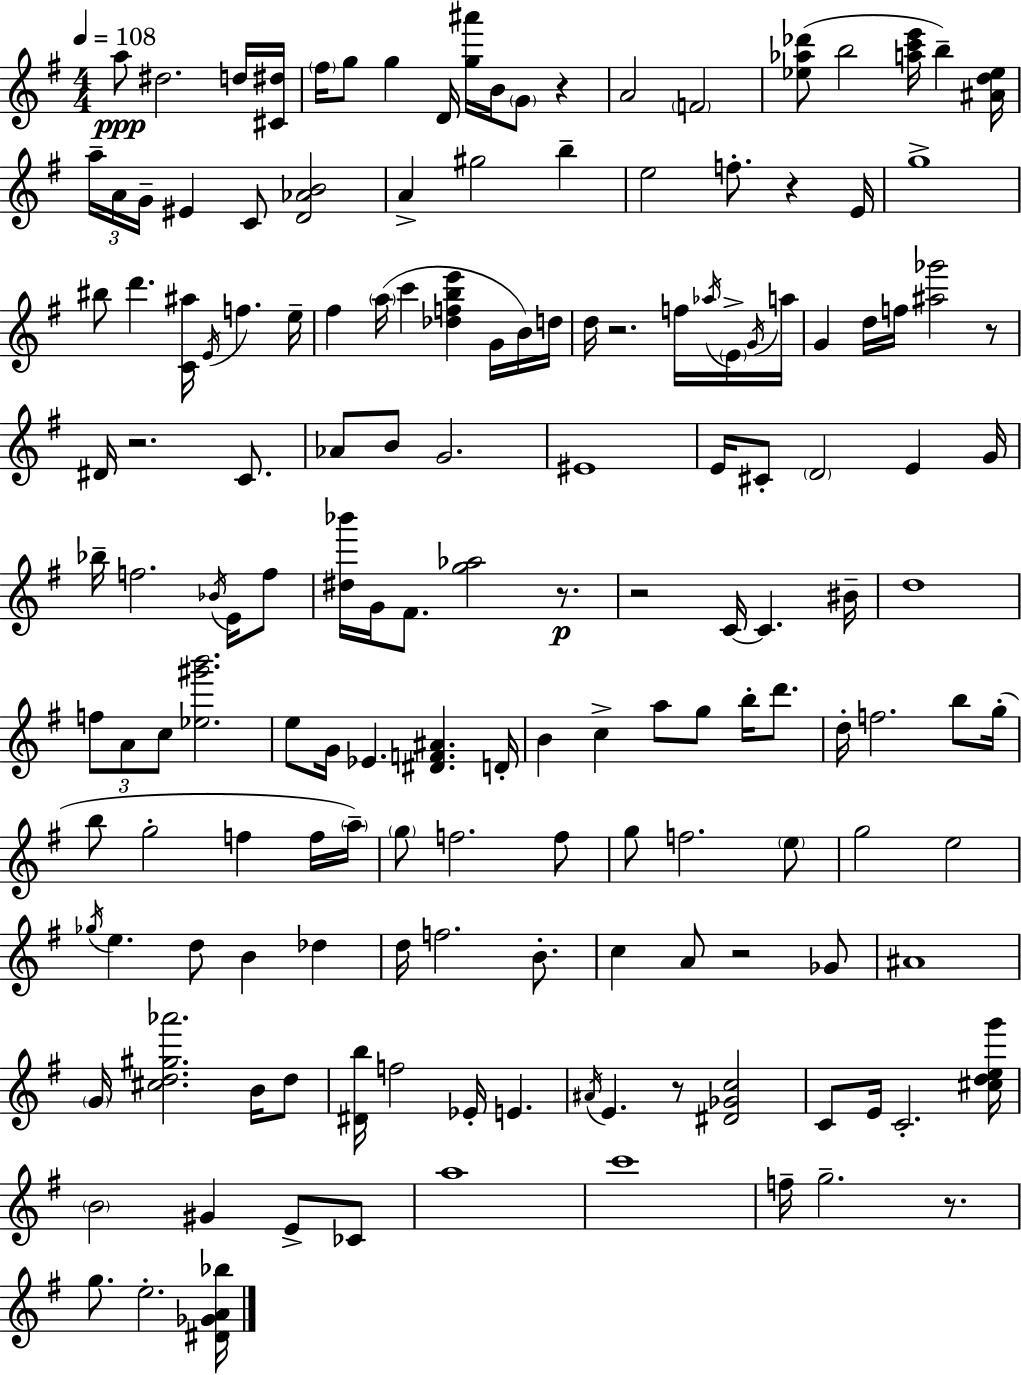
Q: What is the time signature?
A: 4/4